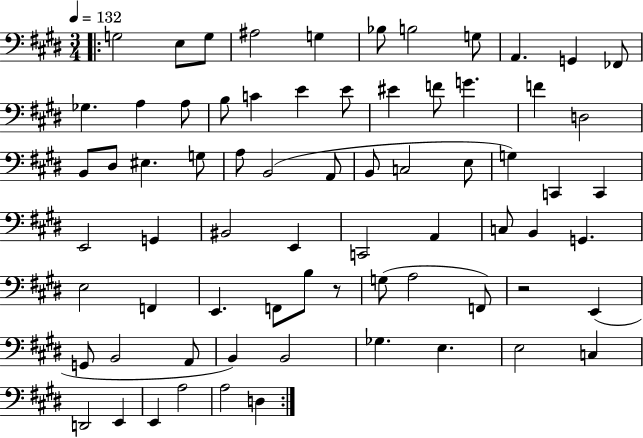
G3/h E3/e G3/e A#3/h G3/q Bb3/e B3/h G3/e A2/q. G2/q Fb2/e Gb3/q. A3/q A3/e B3/e C4/q E4/q E4/e E#4/q F4/e G4/q. F4/q D3/h B2/e D#3/e E#3/q. G3/e A3/e B2/h A2/e B2/e C3/h E3/e G3/q C2/q C2/q E2/h G2/q B#2/h E2/q C2/h A2/q C3/e B2/q G2/q. E3/h F2/q E2/q. F2/e B3/e R/e G3/e A3/h F2/e R/h E2/q G2/e B2/h A2/e B2/q B2/h Gb3/q. E3/q. E3/h C3/q D2/h E2/q E2/q A3/h A3/h D3/q